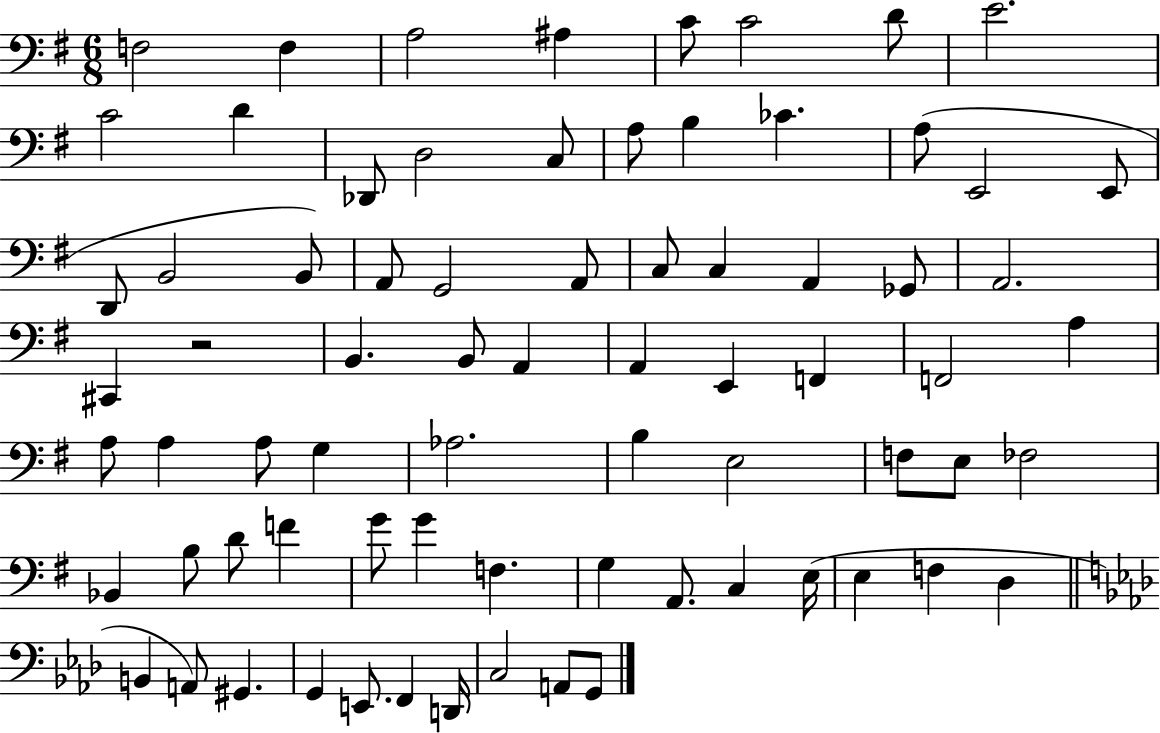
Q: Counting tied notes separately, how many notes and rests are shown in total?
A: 74